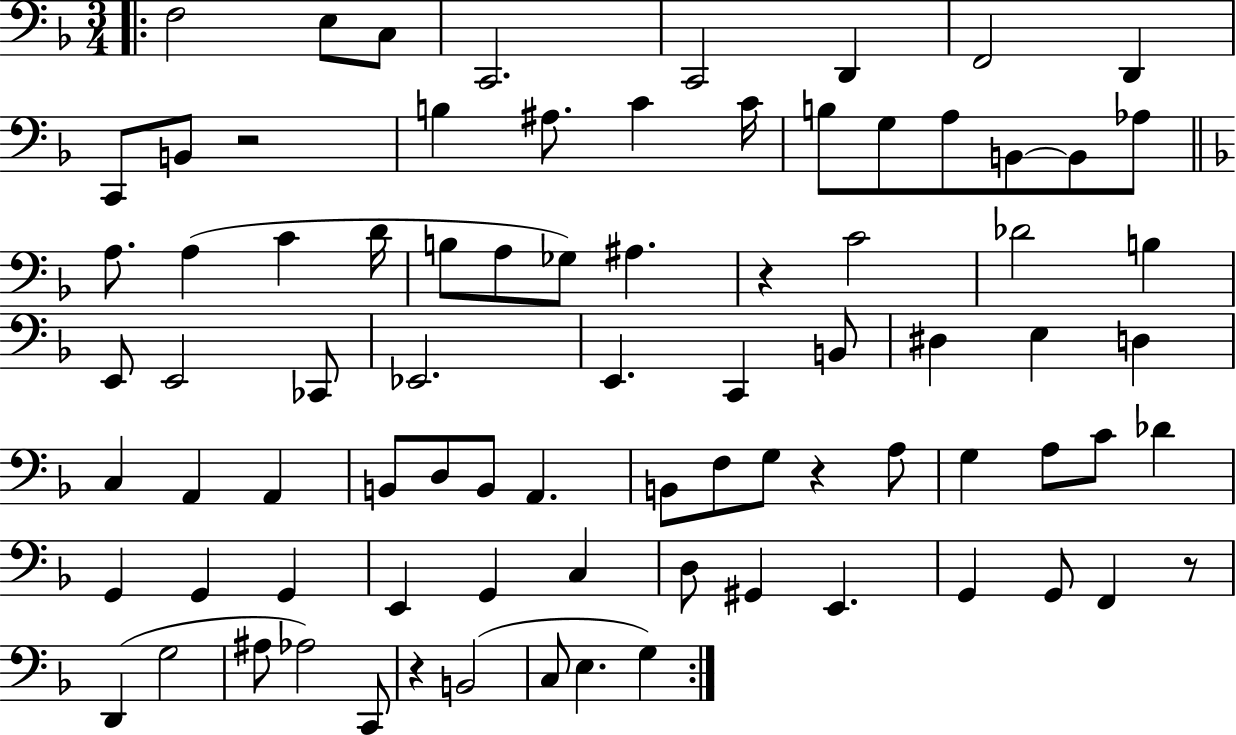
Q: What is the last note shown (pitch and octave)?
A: G3